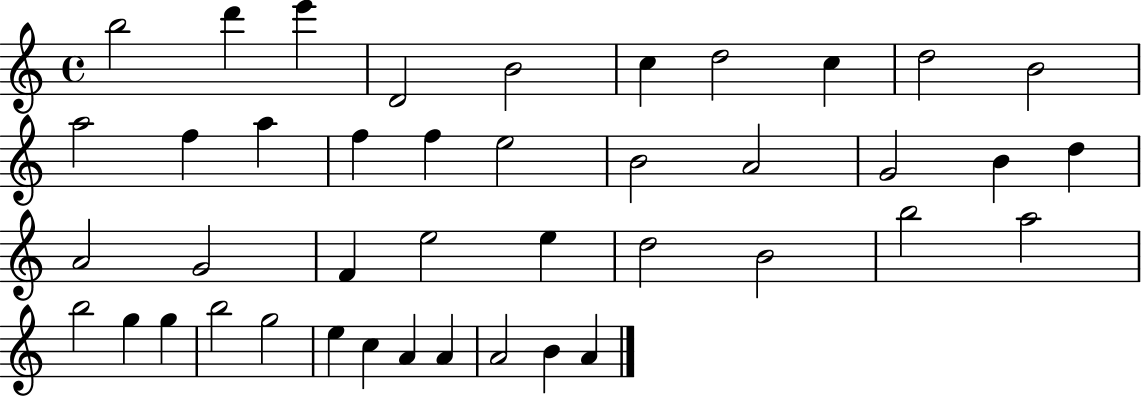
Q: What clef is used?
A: treble